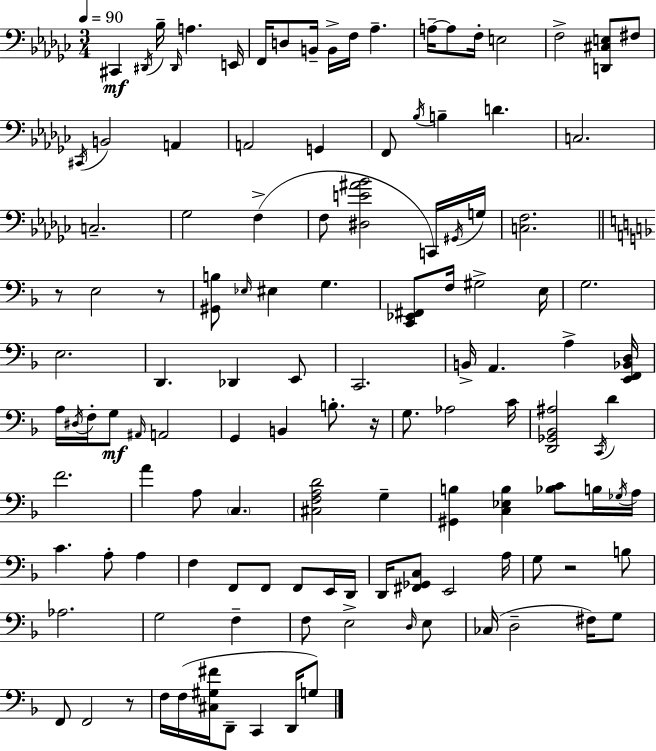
C#2/q {D#2/s} Bb3/s {D#2/s} A3/q. E2/s F2/s D3/e B2/s B2/s F3/s Ab3/q. A3/s A3/e F3/s E3/h F3/h [D2,C#3,E3]/e F#3/e {C#2/s} B2/h A2/q A2/h G2/q F2/e {Bb3/s} B3/q D4/q. C3/h. C3/h. Gb3/h F3/q F3/e [D#3,E4,A#4,Bb4]/h C2/s {G#2/s} G3/s [C3,F3]/h. R/e E3/h R/e [G#2,B3]/e {Eb3/s} E#3/q G3/q. [C2,Eb2,F#2]/e F3/s G#3/h E3/s G3/h. E3/h. D2/q. Db2/q E2/e C2/h. B2/s A2/q. A3/q [E2,F2,Bb2,D3]/s A3/s {D#3/s} F3/s G3/e {A#2/s} A2/h G2/q B2/q B3/e. R/s G3/e. Ab3/h C4/s [D2,Gb2,Bb2,A#3]/h {C2/s} D4/q F4/h. A4/q A3/e C3/q. [C#3,F3,A3,D4]/h G3/q [G#2,B3]/q [C3,Eb3,B3]/q [Bb3,C4]/e B3/s {Gb3/s} A3/s C4/q. A3/e A3/q F3/q F2/e F2/e F2/e E2/s D2/s D2/s [F#2,Gb2,C3]/e E2/h A3/s G3/e R/h B3/e Ab3/h. G3/h F3/q F3/e E3/h {D3/s} E3/e Cb3/s D3/h F#3/s G3/e F2/e F2/h R/e F3/s F3/s [C#3,G#3,F#4]/s D2/e C2/q D2/s G3/e